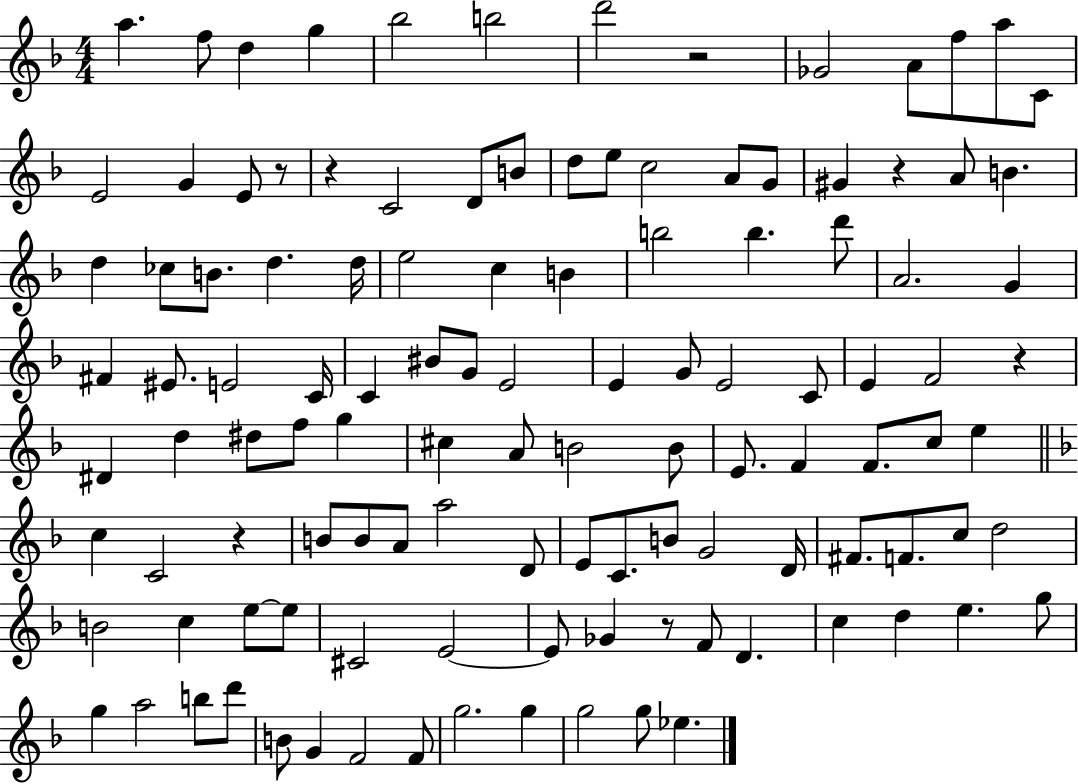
A5/q. F5/e D5/q G5/q Bb5/h B5/h D6/h R/h Gb4/h A4/e F5/e A5/e C4/e E4/h G4/q E4/e R/e R/q C4/h D4/e B4/e D5/e E5/e C5/h A4/e G4/e G#4/q R/q A4/e B4/q. D5/q Cb5/e B4/e. D5/q. D5/s E5/h C5/q B4/q B5/h B5/q. D6/e A4/h. G4/q F#4/q E#4/e. E4/h C4/s C4/q B#4/e G4/e E4/h E4/q G4/e E4/h C4/e E4/q F4/h R/q D#4/q D5/q D#5/e F5/e G5/q C#5/q A4/e B4/h B4/e E4/e. F4/q F4/e. C5/e E5/q C5/q C4/h R/q B4/e B4/e A4/e A5/h D4/e E4/e C4/e. B4/e G4/h D4/s F#4/e. F4/e. C5/e D5/h B4/h C5/q E5/e E5/e C#4/h E4/h E4/e Gb4/q R/e F4/e D4/q. C5/q D5/q E5/q. G5/e G5/q A5/h B5/e D6/e B4/e G4/q F4/h F4/e G5/h. G5/q G5/h G5/e Eb5/q.